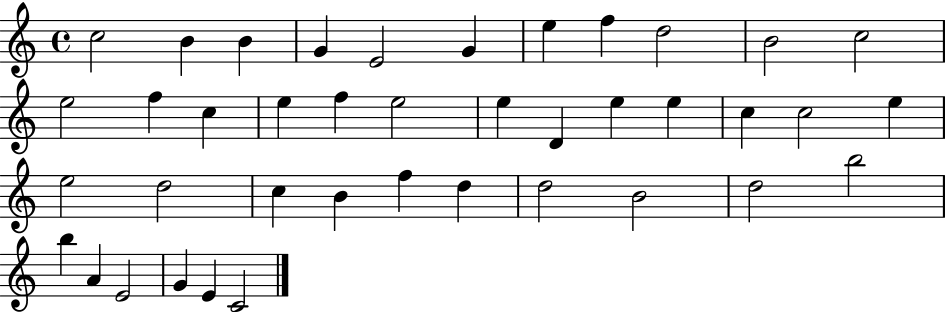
C5/h B4/q B4/q G4/q E4/h G4/q E5/q F5/q D5/h B4/h C5/h E5/h F5/q C5/q E5/q F5/q E5/h E5/q D4/q E5/q E5/q C5/q C5/h E5/q E5/h D5/h C5/q B4/q F5/q D5/q D5/h B4/h D5/h B5/h B5/q A4/q E4/h G4/q E4/q C4/h